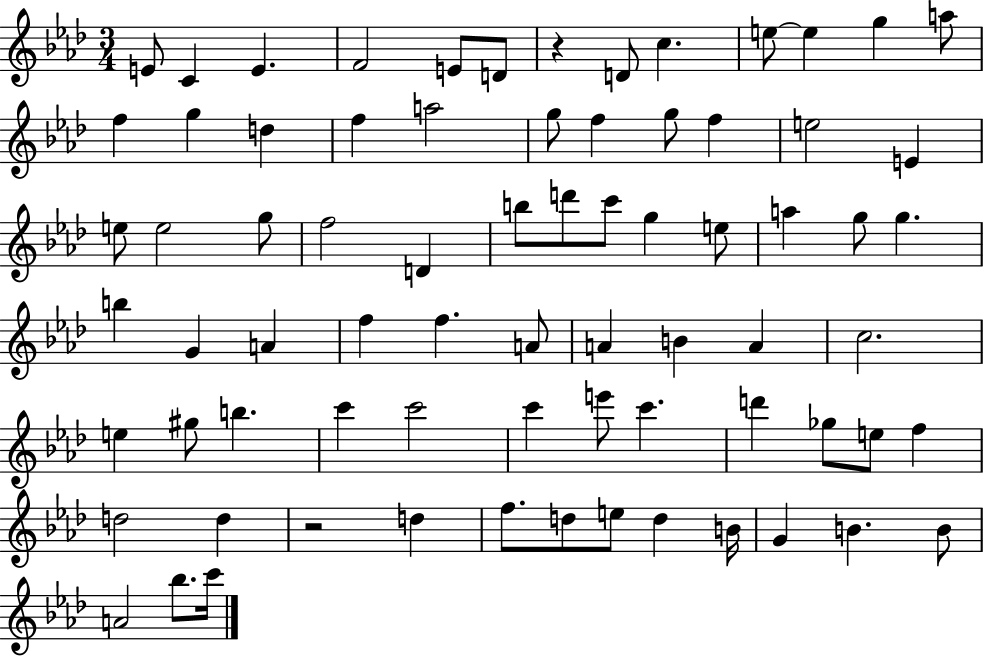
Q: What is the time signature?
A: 3/4